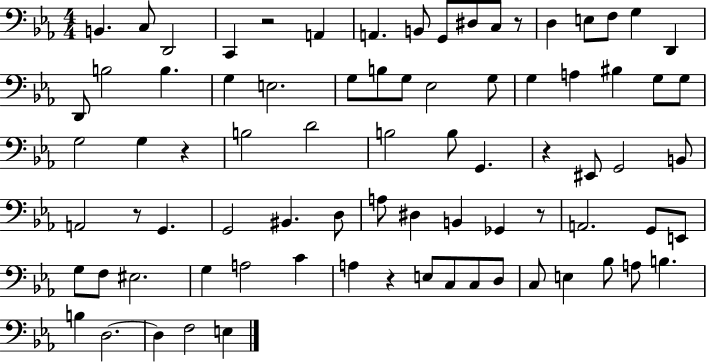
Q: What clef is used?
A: bass